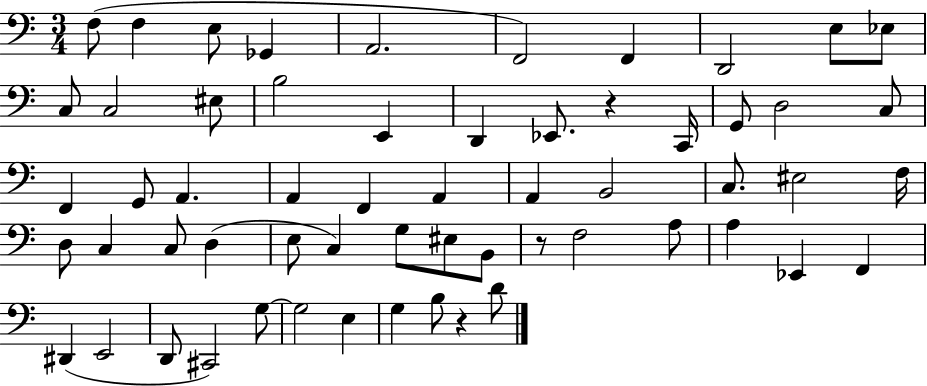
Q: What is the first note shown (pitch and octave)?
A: F3